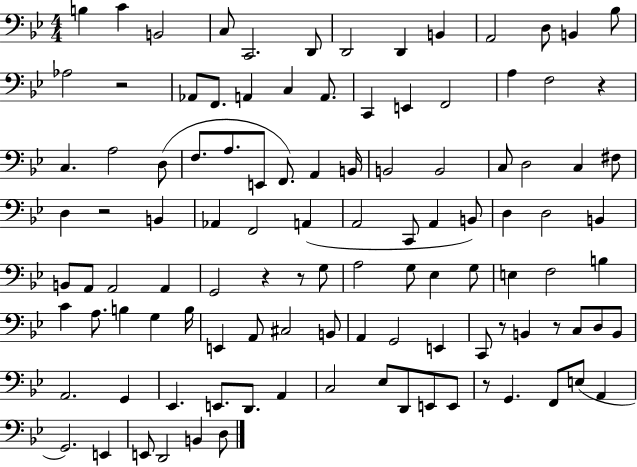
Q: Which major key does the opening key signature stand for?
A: Bb major